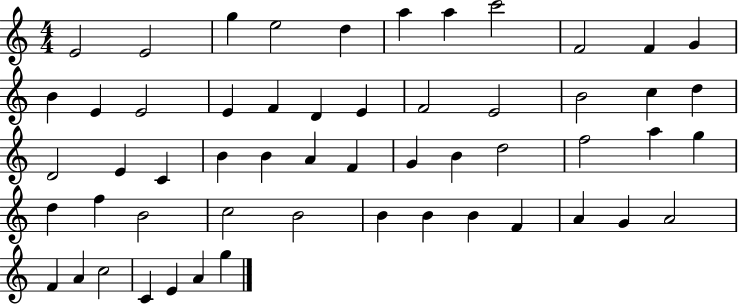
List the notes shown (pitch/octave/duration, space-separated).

E4/h E4/h G5/q E5/h D5/q A5/q A5/q C6/h F4/h F4/q G4/q B4/q E4/q E4/h E4/q F4/q D4/q E4/q F4/h E4/h B4/h C5/q D5/q D4/h E4/q C4/q B4/q B4/q A4/q F4/q G4/q B4/q D5/h F5/h A5/q G5/q D5/q F5/q B4/h C5/h B4/h B4/q B4/q B4/q F4/q A4/q G4/q A4/h F4/q A4/q C5/h C4/q E4/q A4/q G5/q